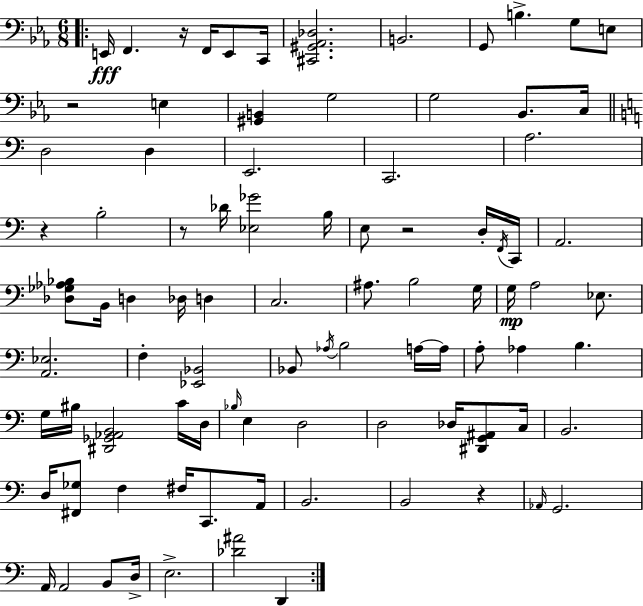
{
  \clef bass
  \numericTimeSignature
  \time 6/8
  \key c \minor
  \repeat volta 2 { \bar ".|:" e,16\fff f,4. r16 f,16 e,8 c,16 | <cis, gis, aes, des>2. | b,2. | g,8 b4.-> g8 e8 | \break r2 e4 | <gis, b,>4 g2 | g2 bes,8. c16 | \bar "||" \break \key c \major d2 d4 | e,2. | c,2. | a2. | \break r4 b2-. | r8 des'16 <ees ges'>2 b16 | e8 r2 d16-. \acciaccatura { f,16 } c,16 | a,2. | \break <des ges aes bes>8 b,16 d4 des16 d4 | c2. | ais8. b2 g16 | g16\mp a2 ees8. | \break <a, ees>2. | f4-. <ees, bes,>2 | bes,8 \acciaccatura { aes16 } b2 a16~ a16 | a8-. aes4 b4. | \break g16 bis16 <dis, ges, aes, b,>2 c'16 d16 | \grace { bes16 } e4 d2 | d2 des16 <dis, g, ais,>8 c16 | b,2. | \break d16 <fis, ges>8 f4 fis16 c,8. a,16 | b,2. | b,2 r4 | \grace { aes,16 } g,2. | \break a,16 a,2 b,8 d16-> | e2.-> | <des' ais'>2 d,4 | }
}